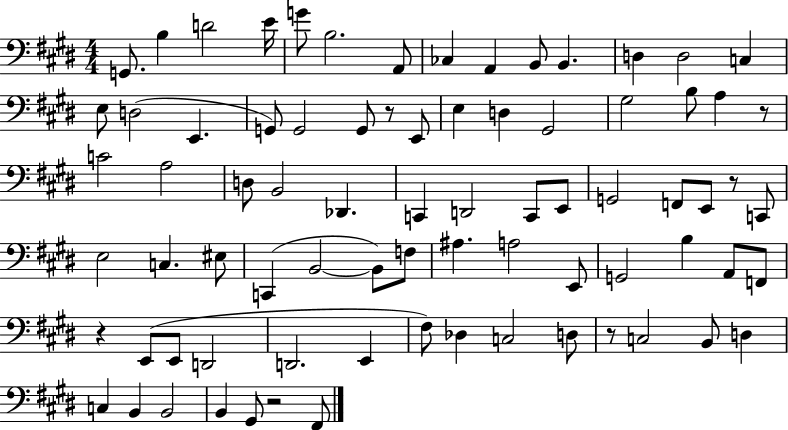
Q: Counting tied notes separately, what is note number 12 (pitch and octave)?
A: D3